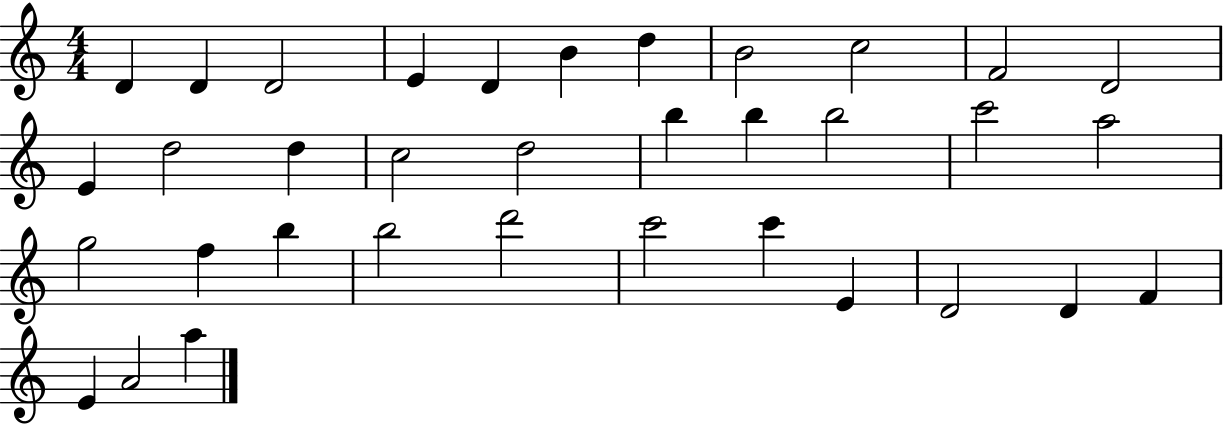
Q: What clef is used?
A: treble